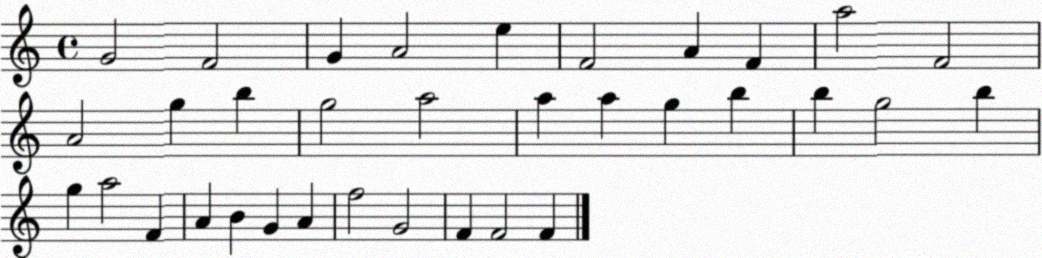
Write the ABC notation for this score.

X:1
T:
M:C
L:1/8
K:C
G4 F4 | G2 A4 e2 | F4 A2 F2 | a4 F4 |
A4 g2 b2 | g4 a4 | a2 a2 g2 b2 | b2 g4 b2 |
g2 a4 F2 | A2 B2 G2 A2 | f4 G4 | F2 F4 F2 |]